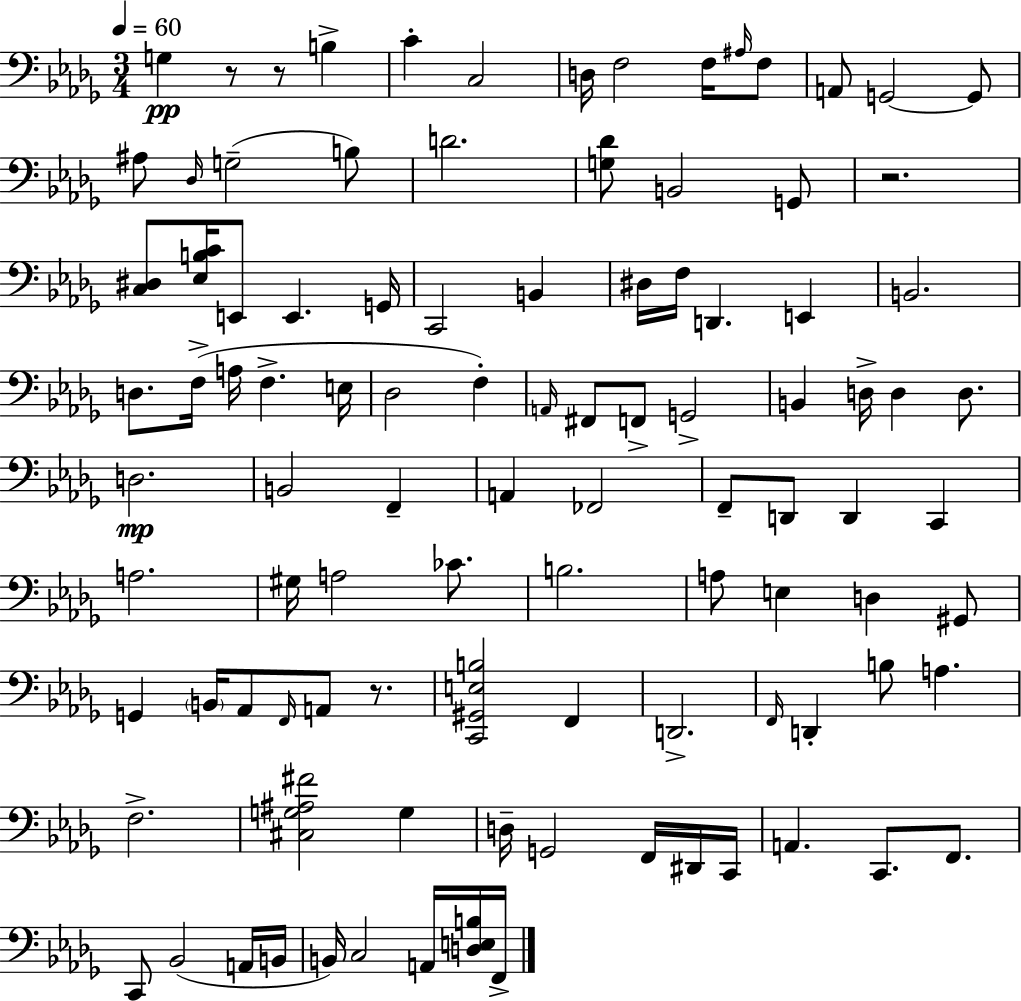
X:1
T:
M:3/4
L:1/8
Q:1/4=60
K:Bbm clef=bass
!pp!=G,2 z z !accent!=B,2 | .C2 C,4 | =D,/2 F,4 F,/2 {^A,/2} F, | =A,, =G,,4- =G,, |
^A, {D,/2} (!tenuto!=G,4 =B,) | =D6 | [=G,D] =B,,4 =G,, | z6 |
[C,^D,] [E,=B,C]/2 =E,, =E,,3 =G,,/2 | C,,4 =B,,2 | ^D,/2 F,/2 =D,,3 =E,,2 | =B,,6 |
=D,3/2 (!accent!F,/2 =A,/2 !accent!F,3 =E,/2 | D,4 .F,2) | {=A,,/2} ^F,, !accent!=F,, !accent!=G,,4 | =B,,2 !accent!=D,/2 =D,2 =D,3/2 |
!mp!=D,6 | =B,,4 !tenuto!F,,2 | =A,,2 _F,,4 | !tenuto!F,, =D,, =D,,2 C,,2 |
=A,6 | ^G,/2 =A,4 _C3/2 | =B,6 | =A, =E,2 =D,2 ^G,, |
=G,,2 =B,,/2 A,, {F,,/2} =A,, z3/2 | [C,,^G,,=E,=B,]4 F,,2 | !accent!=D,,6 | {F,,/2} .=D,,2 =B, =A,3 |
!accent!F,6 | [^C,=G,^A,^F]4 =G,2 | !tenuto!=D,/2 =G,,4 F,,/2 ^D,,/2 C,,/2 | =A,,3 C,,3/2 F,,3/2 |
C,, (B,,4 =A,,/2 =B,,/2 | =B,,/2) C,4 =A,,/2 [=D,=E,=B,]/2 !accent!F,,/2 |]